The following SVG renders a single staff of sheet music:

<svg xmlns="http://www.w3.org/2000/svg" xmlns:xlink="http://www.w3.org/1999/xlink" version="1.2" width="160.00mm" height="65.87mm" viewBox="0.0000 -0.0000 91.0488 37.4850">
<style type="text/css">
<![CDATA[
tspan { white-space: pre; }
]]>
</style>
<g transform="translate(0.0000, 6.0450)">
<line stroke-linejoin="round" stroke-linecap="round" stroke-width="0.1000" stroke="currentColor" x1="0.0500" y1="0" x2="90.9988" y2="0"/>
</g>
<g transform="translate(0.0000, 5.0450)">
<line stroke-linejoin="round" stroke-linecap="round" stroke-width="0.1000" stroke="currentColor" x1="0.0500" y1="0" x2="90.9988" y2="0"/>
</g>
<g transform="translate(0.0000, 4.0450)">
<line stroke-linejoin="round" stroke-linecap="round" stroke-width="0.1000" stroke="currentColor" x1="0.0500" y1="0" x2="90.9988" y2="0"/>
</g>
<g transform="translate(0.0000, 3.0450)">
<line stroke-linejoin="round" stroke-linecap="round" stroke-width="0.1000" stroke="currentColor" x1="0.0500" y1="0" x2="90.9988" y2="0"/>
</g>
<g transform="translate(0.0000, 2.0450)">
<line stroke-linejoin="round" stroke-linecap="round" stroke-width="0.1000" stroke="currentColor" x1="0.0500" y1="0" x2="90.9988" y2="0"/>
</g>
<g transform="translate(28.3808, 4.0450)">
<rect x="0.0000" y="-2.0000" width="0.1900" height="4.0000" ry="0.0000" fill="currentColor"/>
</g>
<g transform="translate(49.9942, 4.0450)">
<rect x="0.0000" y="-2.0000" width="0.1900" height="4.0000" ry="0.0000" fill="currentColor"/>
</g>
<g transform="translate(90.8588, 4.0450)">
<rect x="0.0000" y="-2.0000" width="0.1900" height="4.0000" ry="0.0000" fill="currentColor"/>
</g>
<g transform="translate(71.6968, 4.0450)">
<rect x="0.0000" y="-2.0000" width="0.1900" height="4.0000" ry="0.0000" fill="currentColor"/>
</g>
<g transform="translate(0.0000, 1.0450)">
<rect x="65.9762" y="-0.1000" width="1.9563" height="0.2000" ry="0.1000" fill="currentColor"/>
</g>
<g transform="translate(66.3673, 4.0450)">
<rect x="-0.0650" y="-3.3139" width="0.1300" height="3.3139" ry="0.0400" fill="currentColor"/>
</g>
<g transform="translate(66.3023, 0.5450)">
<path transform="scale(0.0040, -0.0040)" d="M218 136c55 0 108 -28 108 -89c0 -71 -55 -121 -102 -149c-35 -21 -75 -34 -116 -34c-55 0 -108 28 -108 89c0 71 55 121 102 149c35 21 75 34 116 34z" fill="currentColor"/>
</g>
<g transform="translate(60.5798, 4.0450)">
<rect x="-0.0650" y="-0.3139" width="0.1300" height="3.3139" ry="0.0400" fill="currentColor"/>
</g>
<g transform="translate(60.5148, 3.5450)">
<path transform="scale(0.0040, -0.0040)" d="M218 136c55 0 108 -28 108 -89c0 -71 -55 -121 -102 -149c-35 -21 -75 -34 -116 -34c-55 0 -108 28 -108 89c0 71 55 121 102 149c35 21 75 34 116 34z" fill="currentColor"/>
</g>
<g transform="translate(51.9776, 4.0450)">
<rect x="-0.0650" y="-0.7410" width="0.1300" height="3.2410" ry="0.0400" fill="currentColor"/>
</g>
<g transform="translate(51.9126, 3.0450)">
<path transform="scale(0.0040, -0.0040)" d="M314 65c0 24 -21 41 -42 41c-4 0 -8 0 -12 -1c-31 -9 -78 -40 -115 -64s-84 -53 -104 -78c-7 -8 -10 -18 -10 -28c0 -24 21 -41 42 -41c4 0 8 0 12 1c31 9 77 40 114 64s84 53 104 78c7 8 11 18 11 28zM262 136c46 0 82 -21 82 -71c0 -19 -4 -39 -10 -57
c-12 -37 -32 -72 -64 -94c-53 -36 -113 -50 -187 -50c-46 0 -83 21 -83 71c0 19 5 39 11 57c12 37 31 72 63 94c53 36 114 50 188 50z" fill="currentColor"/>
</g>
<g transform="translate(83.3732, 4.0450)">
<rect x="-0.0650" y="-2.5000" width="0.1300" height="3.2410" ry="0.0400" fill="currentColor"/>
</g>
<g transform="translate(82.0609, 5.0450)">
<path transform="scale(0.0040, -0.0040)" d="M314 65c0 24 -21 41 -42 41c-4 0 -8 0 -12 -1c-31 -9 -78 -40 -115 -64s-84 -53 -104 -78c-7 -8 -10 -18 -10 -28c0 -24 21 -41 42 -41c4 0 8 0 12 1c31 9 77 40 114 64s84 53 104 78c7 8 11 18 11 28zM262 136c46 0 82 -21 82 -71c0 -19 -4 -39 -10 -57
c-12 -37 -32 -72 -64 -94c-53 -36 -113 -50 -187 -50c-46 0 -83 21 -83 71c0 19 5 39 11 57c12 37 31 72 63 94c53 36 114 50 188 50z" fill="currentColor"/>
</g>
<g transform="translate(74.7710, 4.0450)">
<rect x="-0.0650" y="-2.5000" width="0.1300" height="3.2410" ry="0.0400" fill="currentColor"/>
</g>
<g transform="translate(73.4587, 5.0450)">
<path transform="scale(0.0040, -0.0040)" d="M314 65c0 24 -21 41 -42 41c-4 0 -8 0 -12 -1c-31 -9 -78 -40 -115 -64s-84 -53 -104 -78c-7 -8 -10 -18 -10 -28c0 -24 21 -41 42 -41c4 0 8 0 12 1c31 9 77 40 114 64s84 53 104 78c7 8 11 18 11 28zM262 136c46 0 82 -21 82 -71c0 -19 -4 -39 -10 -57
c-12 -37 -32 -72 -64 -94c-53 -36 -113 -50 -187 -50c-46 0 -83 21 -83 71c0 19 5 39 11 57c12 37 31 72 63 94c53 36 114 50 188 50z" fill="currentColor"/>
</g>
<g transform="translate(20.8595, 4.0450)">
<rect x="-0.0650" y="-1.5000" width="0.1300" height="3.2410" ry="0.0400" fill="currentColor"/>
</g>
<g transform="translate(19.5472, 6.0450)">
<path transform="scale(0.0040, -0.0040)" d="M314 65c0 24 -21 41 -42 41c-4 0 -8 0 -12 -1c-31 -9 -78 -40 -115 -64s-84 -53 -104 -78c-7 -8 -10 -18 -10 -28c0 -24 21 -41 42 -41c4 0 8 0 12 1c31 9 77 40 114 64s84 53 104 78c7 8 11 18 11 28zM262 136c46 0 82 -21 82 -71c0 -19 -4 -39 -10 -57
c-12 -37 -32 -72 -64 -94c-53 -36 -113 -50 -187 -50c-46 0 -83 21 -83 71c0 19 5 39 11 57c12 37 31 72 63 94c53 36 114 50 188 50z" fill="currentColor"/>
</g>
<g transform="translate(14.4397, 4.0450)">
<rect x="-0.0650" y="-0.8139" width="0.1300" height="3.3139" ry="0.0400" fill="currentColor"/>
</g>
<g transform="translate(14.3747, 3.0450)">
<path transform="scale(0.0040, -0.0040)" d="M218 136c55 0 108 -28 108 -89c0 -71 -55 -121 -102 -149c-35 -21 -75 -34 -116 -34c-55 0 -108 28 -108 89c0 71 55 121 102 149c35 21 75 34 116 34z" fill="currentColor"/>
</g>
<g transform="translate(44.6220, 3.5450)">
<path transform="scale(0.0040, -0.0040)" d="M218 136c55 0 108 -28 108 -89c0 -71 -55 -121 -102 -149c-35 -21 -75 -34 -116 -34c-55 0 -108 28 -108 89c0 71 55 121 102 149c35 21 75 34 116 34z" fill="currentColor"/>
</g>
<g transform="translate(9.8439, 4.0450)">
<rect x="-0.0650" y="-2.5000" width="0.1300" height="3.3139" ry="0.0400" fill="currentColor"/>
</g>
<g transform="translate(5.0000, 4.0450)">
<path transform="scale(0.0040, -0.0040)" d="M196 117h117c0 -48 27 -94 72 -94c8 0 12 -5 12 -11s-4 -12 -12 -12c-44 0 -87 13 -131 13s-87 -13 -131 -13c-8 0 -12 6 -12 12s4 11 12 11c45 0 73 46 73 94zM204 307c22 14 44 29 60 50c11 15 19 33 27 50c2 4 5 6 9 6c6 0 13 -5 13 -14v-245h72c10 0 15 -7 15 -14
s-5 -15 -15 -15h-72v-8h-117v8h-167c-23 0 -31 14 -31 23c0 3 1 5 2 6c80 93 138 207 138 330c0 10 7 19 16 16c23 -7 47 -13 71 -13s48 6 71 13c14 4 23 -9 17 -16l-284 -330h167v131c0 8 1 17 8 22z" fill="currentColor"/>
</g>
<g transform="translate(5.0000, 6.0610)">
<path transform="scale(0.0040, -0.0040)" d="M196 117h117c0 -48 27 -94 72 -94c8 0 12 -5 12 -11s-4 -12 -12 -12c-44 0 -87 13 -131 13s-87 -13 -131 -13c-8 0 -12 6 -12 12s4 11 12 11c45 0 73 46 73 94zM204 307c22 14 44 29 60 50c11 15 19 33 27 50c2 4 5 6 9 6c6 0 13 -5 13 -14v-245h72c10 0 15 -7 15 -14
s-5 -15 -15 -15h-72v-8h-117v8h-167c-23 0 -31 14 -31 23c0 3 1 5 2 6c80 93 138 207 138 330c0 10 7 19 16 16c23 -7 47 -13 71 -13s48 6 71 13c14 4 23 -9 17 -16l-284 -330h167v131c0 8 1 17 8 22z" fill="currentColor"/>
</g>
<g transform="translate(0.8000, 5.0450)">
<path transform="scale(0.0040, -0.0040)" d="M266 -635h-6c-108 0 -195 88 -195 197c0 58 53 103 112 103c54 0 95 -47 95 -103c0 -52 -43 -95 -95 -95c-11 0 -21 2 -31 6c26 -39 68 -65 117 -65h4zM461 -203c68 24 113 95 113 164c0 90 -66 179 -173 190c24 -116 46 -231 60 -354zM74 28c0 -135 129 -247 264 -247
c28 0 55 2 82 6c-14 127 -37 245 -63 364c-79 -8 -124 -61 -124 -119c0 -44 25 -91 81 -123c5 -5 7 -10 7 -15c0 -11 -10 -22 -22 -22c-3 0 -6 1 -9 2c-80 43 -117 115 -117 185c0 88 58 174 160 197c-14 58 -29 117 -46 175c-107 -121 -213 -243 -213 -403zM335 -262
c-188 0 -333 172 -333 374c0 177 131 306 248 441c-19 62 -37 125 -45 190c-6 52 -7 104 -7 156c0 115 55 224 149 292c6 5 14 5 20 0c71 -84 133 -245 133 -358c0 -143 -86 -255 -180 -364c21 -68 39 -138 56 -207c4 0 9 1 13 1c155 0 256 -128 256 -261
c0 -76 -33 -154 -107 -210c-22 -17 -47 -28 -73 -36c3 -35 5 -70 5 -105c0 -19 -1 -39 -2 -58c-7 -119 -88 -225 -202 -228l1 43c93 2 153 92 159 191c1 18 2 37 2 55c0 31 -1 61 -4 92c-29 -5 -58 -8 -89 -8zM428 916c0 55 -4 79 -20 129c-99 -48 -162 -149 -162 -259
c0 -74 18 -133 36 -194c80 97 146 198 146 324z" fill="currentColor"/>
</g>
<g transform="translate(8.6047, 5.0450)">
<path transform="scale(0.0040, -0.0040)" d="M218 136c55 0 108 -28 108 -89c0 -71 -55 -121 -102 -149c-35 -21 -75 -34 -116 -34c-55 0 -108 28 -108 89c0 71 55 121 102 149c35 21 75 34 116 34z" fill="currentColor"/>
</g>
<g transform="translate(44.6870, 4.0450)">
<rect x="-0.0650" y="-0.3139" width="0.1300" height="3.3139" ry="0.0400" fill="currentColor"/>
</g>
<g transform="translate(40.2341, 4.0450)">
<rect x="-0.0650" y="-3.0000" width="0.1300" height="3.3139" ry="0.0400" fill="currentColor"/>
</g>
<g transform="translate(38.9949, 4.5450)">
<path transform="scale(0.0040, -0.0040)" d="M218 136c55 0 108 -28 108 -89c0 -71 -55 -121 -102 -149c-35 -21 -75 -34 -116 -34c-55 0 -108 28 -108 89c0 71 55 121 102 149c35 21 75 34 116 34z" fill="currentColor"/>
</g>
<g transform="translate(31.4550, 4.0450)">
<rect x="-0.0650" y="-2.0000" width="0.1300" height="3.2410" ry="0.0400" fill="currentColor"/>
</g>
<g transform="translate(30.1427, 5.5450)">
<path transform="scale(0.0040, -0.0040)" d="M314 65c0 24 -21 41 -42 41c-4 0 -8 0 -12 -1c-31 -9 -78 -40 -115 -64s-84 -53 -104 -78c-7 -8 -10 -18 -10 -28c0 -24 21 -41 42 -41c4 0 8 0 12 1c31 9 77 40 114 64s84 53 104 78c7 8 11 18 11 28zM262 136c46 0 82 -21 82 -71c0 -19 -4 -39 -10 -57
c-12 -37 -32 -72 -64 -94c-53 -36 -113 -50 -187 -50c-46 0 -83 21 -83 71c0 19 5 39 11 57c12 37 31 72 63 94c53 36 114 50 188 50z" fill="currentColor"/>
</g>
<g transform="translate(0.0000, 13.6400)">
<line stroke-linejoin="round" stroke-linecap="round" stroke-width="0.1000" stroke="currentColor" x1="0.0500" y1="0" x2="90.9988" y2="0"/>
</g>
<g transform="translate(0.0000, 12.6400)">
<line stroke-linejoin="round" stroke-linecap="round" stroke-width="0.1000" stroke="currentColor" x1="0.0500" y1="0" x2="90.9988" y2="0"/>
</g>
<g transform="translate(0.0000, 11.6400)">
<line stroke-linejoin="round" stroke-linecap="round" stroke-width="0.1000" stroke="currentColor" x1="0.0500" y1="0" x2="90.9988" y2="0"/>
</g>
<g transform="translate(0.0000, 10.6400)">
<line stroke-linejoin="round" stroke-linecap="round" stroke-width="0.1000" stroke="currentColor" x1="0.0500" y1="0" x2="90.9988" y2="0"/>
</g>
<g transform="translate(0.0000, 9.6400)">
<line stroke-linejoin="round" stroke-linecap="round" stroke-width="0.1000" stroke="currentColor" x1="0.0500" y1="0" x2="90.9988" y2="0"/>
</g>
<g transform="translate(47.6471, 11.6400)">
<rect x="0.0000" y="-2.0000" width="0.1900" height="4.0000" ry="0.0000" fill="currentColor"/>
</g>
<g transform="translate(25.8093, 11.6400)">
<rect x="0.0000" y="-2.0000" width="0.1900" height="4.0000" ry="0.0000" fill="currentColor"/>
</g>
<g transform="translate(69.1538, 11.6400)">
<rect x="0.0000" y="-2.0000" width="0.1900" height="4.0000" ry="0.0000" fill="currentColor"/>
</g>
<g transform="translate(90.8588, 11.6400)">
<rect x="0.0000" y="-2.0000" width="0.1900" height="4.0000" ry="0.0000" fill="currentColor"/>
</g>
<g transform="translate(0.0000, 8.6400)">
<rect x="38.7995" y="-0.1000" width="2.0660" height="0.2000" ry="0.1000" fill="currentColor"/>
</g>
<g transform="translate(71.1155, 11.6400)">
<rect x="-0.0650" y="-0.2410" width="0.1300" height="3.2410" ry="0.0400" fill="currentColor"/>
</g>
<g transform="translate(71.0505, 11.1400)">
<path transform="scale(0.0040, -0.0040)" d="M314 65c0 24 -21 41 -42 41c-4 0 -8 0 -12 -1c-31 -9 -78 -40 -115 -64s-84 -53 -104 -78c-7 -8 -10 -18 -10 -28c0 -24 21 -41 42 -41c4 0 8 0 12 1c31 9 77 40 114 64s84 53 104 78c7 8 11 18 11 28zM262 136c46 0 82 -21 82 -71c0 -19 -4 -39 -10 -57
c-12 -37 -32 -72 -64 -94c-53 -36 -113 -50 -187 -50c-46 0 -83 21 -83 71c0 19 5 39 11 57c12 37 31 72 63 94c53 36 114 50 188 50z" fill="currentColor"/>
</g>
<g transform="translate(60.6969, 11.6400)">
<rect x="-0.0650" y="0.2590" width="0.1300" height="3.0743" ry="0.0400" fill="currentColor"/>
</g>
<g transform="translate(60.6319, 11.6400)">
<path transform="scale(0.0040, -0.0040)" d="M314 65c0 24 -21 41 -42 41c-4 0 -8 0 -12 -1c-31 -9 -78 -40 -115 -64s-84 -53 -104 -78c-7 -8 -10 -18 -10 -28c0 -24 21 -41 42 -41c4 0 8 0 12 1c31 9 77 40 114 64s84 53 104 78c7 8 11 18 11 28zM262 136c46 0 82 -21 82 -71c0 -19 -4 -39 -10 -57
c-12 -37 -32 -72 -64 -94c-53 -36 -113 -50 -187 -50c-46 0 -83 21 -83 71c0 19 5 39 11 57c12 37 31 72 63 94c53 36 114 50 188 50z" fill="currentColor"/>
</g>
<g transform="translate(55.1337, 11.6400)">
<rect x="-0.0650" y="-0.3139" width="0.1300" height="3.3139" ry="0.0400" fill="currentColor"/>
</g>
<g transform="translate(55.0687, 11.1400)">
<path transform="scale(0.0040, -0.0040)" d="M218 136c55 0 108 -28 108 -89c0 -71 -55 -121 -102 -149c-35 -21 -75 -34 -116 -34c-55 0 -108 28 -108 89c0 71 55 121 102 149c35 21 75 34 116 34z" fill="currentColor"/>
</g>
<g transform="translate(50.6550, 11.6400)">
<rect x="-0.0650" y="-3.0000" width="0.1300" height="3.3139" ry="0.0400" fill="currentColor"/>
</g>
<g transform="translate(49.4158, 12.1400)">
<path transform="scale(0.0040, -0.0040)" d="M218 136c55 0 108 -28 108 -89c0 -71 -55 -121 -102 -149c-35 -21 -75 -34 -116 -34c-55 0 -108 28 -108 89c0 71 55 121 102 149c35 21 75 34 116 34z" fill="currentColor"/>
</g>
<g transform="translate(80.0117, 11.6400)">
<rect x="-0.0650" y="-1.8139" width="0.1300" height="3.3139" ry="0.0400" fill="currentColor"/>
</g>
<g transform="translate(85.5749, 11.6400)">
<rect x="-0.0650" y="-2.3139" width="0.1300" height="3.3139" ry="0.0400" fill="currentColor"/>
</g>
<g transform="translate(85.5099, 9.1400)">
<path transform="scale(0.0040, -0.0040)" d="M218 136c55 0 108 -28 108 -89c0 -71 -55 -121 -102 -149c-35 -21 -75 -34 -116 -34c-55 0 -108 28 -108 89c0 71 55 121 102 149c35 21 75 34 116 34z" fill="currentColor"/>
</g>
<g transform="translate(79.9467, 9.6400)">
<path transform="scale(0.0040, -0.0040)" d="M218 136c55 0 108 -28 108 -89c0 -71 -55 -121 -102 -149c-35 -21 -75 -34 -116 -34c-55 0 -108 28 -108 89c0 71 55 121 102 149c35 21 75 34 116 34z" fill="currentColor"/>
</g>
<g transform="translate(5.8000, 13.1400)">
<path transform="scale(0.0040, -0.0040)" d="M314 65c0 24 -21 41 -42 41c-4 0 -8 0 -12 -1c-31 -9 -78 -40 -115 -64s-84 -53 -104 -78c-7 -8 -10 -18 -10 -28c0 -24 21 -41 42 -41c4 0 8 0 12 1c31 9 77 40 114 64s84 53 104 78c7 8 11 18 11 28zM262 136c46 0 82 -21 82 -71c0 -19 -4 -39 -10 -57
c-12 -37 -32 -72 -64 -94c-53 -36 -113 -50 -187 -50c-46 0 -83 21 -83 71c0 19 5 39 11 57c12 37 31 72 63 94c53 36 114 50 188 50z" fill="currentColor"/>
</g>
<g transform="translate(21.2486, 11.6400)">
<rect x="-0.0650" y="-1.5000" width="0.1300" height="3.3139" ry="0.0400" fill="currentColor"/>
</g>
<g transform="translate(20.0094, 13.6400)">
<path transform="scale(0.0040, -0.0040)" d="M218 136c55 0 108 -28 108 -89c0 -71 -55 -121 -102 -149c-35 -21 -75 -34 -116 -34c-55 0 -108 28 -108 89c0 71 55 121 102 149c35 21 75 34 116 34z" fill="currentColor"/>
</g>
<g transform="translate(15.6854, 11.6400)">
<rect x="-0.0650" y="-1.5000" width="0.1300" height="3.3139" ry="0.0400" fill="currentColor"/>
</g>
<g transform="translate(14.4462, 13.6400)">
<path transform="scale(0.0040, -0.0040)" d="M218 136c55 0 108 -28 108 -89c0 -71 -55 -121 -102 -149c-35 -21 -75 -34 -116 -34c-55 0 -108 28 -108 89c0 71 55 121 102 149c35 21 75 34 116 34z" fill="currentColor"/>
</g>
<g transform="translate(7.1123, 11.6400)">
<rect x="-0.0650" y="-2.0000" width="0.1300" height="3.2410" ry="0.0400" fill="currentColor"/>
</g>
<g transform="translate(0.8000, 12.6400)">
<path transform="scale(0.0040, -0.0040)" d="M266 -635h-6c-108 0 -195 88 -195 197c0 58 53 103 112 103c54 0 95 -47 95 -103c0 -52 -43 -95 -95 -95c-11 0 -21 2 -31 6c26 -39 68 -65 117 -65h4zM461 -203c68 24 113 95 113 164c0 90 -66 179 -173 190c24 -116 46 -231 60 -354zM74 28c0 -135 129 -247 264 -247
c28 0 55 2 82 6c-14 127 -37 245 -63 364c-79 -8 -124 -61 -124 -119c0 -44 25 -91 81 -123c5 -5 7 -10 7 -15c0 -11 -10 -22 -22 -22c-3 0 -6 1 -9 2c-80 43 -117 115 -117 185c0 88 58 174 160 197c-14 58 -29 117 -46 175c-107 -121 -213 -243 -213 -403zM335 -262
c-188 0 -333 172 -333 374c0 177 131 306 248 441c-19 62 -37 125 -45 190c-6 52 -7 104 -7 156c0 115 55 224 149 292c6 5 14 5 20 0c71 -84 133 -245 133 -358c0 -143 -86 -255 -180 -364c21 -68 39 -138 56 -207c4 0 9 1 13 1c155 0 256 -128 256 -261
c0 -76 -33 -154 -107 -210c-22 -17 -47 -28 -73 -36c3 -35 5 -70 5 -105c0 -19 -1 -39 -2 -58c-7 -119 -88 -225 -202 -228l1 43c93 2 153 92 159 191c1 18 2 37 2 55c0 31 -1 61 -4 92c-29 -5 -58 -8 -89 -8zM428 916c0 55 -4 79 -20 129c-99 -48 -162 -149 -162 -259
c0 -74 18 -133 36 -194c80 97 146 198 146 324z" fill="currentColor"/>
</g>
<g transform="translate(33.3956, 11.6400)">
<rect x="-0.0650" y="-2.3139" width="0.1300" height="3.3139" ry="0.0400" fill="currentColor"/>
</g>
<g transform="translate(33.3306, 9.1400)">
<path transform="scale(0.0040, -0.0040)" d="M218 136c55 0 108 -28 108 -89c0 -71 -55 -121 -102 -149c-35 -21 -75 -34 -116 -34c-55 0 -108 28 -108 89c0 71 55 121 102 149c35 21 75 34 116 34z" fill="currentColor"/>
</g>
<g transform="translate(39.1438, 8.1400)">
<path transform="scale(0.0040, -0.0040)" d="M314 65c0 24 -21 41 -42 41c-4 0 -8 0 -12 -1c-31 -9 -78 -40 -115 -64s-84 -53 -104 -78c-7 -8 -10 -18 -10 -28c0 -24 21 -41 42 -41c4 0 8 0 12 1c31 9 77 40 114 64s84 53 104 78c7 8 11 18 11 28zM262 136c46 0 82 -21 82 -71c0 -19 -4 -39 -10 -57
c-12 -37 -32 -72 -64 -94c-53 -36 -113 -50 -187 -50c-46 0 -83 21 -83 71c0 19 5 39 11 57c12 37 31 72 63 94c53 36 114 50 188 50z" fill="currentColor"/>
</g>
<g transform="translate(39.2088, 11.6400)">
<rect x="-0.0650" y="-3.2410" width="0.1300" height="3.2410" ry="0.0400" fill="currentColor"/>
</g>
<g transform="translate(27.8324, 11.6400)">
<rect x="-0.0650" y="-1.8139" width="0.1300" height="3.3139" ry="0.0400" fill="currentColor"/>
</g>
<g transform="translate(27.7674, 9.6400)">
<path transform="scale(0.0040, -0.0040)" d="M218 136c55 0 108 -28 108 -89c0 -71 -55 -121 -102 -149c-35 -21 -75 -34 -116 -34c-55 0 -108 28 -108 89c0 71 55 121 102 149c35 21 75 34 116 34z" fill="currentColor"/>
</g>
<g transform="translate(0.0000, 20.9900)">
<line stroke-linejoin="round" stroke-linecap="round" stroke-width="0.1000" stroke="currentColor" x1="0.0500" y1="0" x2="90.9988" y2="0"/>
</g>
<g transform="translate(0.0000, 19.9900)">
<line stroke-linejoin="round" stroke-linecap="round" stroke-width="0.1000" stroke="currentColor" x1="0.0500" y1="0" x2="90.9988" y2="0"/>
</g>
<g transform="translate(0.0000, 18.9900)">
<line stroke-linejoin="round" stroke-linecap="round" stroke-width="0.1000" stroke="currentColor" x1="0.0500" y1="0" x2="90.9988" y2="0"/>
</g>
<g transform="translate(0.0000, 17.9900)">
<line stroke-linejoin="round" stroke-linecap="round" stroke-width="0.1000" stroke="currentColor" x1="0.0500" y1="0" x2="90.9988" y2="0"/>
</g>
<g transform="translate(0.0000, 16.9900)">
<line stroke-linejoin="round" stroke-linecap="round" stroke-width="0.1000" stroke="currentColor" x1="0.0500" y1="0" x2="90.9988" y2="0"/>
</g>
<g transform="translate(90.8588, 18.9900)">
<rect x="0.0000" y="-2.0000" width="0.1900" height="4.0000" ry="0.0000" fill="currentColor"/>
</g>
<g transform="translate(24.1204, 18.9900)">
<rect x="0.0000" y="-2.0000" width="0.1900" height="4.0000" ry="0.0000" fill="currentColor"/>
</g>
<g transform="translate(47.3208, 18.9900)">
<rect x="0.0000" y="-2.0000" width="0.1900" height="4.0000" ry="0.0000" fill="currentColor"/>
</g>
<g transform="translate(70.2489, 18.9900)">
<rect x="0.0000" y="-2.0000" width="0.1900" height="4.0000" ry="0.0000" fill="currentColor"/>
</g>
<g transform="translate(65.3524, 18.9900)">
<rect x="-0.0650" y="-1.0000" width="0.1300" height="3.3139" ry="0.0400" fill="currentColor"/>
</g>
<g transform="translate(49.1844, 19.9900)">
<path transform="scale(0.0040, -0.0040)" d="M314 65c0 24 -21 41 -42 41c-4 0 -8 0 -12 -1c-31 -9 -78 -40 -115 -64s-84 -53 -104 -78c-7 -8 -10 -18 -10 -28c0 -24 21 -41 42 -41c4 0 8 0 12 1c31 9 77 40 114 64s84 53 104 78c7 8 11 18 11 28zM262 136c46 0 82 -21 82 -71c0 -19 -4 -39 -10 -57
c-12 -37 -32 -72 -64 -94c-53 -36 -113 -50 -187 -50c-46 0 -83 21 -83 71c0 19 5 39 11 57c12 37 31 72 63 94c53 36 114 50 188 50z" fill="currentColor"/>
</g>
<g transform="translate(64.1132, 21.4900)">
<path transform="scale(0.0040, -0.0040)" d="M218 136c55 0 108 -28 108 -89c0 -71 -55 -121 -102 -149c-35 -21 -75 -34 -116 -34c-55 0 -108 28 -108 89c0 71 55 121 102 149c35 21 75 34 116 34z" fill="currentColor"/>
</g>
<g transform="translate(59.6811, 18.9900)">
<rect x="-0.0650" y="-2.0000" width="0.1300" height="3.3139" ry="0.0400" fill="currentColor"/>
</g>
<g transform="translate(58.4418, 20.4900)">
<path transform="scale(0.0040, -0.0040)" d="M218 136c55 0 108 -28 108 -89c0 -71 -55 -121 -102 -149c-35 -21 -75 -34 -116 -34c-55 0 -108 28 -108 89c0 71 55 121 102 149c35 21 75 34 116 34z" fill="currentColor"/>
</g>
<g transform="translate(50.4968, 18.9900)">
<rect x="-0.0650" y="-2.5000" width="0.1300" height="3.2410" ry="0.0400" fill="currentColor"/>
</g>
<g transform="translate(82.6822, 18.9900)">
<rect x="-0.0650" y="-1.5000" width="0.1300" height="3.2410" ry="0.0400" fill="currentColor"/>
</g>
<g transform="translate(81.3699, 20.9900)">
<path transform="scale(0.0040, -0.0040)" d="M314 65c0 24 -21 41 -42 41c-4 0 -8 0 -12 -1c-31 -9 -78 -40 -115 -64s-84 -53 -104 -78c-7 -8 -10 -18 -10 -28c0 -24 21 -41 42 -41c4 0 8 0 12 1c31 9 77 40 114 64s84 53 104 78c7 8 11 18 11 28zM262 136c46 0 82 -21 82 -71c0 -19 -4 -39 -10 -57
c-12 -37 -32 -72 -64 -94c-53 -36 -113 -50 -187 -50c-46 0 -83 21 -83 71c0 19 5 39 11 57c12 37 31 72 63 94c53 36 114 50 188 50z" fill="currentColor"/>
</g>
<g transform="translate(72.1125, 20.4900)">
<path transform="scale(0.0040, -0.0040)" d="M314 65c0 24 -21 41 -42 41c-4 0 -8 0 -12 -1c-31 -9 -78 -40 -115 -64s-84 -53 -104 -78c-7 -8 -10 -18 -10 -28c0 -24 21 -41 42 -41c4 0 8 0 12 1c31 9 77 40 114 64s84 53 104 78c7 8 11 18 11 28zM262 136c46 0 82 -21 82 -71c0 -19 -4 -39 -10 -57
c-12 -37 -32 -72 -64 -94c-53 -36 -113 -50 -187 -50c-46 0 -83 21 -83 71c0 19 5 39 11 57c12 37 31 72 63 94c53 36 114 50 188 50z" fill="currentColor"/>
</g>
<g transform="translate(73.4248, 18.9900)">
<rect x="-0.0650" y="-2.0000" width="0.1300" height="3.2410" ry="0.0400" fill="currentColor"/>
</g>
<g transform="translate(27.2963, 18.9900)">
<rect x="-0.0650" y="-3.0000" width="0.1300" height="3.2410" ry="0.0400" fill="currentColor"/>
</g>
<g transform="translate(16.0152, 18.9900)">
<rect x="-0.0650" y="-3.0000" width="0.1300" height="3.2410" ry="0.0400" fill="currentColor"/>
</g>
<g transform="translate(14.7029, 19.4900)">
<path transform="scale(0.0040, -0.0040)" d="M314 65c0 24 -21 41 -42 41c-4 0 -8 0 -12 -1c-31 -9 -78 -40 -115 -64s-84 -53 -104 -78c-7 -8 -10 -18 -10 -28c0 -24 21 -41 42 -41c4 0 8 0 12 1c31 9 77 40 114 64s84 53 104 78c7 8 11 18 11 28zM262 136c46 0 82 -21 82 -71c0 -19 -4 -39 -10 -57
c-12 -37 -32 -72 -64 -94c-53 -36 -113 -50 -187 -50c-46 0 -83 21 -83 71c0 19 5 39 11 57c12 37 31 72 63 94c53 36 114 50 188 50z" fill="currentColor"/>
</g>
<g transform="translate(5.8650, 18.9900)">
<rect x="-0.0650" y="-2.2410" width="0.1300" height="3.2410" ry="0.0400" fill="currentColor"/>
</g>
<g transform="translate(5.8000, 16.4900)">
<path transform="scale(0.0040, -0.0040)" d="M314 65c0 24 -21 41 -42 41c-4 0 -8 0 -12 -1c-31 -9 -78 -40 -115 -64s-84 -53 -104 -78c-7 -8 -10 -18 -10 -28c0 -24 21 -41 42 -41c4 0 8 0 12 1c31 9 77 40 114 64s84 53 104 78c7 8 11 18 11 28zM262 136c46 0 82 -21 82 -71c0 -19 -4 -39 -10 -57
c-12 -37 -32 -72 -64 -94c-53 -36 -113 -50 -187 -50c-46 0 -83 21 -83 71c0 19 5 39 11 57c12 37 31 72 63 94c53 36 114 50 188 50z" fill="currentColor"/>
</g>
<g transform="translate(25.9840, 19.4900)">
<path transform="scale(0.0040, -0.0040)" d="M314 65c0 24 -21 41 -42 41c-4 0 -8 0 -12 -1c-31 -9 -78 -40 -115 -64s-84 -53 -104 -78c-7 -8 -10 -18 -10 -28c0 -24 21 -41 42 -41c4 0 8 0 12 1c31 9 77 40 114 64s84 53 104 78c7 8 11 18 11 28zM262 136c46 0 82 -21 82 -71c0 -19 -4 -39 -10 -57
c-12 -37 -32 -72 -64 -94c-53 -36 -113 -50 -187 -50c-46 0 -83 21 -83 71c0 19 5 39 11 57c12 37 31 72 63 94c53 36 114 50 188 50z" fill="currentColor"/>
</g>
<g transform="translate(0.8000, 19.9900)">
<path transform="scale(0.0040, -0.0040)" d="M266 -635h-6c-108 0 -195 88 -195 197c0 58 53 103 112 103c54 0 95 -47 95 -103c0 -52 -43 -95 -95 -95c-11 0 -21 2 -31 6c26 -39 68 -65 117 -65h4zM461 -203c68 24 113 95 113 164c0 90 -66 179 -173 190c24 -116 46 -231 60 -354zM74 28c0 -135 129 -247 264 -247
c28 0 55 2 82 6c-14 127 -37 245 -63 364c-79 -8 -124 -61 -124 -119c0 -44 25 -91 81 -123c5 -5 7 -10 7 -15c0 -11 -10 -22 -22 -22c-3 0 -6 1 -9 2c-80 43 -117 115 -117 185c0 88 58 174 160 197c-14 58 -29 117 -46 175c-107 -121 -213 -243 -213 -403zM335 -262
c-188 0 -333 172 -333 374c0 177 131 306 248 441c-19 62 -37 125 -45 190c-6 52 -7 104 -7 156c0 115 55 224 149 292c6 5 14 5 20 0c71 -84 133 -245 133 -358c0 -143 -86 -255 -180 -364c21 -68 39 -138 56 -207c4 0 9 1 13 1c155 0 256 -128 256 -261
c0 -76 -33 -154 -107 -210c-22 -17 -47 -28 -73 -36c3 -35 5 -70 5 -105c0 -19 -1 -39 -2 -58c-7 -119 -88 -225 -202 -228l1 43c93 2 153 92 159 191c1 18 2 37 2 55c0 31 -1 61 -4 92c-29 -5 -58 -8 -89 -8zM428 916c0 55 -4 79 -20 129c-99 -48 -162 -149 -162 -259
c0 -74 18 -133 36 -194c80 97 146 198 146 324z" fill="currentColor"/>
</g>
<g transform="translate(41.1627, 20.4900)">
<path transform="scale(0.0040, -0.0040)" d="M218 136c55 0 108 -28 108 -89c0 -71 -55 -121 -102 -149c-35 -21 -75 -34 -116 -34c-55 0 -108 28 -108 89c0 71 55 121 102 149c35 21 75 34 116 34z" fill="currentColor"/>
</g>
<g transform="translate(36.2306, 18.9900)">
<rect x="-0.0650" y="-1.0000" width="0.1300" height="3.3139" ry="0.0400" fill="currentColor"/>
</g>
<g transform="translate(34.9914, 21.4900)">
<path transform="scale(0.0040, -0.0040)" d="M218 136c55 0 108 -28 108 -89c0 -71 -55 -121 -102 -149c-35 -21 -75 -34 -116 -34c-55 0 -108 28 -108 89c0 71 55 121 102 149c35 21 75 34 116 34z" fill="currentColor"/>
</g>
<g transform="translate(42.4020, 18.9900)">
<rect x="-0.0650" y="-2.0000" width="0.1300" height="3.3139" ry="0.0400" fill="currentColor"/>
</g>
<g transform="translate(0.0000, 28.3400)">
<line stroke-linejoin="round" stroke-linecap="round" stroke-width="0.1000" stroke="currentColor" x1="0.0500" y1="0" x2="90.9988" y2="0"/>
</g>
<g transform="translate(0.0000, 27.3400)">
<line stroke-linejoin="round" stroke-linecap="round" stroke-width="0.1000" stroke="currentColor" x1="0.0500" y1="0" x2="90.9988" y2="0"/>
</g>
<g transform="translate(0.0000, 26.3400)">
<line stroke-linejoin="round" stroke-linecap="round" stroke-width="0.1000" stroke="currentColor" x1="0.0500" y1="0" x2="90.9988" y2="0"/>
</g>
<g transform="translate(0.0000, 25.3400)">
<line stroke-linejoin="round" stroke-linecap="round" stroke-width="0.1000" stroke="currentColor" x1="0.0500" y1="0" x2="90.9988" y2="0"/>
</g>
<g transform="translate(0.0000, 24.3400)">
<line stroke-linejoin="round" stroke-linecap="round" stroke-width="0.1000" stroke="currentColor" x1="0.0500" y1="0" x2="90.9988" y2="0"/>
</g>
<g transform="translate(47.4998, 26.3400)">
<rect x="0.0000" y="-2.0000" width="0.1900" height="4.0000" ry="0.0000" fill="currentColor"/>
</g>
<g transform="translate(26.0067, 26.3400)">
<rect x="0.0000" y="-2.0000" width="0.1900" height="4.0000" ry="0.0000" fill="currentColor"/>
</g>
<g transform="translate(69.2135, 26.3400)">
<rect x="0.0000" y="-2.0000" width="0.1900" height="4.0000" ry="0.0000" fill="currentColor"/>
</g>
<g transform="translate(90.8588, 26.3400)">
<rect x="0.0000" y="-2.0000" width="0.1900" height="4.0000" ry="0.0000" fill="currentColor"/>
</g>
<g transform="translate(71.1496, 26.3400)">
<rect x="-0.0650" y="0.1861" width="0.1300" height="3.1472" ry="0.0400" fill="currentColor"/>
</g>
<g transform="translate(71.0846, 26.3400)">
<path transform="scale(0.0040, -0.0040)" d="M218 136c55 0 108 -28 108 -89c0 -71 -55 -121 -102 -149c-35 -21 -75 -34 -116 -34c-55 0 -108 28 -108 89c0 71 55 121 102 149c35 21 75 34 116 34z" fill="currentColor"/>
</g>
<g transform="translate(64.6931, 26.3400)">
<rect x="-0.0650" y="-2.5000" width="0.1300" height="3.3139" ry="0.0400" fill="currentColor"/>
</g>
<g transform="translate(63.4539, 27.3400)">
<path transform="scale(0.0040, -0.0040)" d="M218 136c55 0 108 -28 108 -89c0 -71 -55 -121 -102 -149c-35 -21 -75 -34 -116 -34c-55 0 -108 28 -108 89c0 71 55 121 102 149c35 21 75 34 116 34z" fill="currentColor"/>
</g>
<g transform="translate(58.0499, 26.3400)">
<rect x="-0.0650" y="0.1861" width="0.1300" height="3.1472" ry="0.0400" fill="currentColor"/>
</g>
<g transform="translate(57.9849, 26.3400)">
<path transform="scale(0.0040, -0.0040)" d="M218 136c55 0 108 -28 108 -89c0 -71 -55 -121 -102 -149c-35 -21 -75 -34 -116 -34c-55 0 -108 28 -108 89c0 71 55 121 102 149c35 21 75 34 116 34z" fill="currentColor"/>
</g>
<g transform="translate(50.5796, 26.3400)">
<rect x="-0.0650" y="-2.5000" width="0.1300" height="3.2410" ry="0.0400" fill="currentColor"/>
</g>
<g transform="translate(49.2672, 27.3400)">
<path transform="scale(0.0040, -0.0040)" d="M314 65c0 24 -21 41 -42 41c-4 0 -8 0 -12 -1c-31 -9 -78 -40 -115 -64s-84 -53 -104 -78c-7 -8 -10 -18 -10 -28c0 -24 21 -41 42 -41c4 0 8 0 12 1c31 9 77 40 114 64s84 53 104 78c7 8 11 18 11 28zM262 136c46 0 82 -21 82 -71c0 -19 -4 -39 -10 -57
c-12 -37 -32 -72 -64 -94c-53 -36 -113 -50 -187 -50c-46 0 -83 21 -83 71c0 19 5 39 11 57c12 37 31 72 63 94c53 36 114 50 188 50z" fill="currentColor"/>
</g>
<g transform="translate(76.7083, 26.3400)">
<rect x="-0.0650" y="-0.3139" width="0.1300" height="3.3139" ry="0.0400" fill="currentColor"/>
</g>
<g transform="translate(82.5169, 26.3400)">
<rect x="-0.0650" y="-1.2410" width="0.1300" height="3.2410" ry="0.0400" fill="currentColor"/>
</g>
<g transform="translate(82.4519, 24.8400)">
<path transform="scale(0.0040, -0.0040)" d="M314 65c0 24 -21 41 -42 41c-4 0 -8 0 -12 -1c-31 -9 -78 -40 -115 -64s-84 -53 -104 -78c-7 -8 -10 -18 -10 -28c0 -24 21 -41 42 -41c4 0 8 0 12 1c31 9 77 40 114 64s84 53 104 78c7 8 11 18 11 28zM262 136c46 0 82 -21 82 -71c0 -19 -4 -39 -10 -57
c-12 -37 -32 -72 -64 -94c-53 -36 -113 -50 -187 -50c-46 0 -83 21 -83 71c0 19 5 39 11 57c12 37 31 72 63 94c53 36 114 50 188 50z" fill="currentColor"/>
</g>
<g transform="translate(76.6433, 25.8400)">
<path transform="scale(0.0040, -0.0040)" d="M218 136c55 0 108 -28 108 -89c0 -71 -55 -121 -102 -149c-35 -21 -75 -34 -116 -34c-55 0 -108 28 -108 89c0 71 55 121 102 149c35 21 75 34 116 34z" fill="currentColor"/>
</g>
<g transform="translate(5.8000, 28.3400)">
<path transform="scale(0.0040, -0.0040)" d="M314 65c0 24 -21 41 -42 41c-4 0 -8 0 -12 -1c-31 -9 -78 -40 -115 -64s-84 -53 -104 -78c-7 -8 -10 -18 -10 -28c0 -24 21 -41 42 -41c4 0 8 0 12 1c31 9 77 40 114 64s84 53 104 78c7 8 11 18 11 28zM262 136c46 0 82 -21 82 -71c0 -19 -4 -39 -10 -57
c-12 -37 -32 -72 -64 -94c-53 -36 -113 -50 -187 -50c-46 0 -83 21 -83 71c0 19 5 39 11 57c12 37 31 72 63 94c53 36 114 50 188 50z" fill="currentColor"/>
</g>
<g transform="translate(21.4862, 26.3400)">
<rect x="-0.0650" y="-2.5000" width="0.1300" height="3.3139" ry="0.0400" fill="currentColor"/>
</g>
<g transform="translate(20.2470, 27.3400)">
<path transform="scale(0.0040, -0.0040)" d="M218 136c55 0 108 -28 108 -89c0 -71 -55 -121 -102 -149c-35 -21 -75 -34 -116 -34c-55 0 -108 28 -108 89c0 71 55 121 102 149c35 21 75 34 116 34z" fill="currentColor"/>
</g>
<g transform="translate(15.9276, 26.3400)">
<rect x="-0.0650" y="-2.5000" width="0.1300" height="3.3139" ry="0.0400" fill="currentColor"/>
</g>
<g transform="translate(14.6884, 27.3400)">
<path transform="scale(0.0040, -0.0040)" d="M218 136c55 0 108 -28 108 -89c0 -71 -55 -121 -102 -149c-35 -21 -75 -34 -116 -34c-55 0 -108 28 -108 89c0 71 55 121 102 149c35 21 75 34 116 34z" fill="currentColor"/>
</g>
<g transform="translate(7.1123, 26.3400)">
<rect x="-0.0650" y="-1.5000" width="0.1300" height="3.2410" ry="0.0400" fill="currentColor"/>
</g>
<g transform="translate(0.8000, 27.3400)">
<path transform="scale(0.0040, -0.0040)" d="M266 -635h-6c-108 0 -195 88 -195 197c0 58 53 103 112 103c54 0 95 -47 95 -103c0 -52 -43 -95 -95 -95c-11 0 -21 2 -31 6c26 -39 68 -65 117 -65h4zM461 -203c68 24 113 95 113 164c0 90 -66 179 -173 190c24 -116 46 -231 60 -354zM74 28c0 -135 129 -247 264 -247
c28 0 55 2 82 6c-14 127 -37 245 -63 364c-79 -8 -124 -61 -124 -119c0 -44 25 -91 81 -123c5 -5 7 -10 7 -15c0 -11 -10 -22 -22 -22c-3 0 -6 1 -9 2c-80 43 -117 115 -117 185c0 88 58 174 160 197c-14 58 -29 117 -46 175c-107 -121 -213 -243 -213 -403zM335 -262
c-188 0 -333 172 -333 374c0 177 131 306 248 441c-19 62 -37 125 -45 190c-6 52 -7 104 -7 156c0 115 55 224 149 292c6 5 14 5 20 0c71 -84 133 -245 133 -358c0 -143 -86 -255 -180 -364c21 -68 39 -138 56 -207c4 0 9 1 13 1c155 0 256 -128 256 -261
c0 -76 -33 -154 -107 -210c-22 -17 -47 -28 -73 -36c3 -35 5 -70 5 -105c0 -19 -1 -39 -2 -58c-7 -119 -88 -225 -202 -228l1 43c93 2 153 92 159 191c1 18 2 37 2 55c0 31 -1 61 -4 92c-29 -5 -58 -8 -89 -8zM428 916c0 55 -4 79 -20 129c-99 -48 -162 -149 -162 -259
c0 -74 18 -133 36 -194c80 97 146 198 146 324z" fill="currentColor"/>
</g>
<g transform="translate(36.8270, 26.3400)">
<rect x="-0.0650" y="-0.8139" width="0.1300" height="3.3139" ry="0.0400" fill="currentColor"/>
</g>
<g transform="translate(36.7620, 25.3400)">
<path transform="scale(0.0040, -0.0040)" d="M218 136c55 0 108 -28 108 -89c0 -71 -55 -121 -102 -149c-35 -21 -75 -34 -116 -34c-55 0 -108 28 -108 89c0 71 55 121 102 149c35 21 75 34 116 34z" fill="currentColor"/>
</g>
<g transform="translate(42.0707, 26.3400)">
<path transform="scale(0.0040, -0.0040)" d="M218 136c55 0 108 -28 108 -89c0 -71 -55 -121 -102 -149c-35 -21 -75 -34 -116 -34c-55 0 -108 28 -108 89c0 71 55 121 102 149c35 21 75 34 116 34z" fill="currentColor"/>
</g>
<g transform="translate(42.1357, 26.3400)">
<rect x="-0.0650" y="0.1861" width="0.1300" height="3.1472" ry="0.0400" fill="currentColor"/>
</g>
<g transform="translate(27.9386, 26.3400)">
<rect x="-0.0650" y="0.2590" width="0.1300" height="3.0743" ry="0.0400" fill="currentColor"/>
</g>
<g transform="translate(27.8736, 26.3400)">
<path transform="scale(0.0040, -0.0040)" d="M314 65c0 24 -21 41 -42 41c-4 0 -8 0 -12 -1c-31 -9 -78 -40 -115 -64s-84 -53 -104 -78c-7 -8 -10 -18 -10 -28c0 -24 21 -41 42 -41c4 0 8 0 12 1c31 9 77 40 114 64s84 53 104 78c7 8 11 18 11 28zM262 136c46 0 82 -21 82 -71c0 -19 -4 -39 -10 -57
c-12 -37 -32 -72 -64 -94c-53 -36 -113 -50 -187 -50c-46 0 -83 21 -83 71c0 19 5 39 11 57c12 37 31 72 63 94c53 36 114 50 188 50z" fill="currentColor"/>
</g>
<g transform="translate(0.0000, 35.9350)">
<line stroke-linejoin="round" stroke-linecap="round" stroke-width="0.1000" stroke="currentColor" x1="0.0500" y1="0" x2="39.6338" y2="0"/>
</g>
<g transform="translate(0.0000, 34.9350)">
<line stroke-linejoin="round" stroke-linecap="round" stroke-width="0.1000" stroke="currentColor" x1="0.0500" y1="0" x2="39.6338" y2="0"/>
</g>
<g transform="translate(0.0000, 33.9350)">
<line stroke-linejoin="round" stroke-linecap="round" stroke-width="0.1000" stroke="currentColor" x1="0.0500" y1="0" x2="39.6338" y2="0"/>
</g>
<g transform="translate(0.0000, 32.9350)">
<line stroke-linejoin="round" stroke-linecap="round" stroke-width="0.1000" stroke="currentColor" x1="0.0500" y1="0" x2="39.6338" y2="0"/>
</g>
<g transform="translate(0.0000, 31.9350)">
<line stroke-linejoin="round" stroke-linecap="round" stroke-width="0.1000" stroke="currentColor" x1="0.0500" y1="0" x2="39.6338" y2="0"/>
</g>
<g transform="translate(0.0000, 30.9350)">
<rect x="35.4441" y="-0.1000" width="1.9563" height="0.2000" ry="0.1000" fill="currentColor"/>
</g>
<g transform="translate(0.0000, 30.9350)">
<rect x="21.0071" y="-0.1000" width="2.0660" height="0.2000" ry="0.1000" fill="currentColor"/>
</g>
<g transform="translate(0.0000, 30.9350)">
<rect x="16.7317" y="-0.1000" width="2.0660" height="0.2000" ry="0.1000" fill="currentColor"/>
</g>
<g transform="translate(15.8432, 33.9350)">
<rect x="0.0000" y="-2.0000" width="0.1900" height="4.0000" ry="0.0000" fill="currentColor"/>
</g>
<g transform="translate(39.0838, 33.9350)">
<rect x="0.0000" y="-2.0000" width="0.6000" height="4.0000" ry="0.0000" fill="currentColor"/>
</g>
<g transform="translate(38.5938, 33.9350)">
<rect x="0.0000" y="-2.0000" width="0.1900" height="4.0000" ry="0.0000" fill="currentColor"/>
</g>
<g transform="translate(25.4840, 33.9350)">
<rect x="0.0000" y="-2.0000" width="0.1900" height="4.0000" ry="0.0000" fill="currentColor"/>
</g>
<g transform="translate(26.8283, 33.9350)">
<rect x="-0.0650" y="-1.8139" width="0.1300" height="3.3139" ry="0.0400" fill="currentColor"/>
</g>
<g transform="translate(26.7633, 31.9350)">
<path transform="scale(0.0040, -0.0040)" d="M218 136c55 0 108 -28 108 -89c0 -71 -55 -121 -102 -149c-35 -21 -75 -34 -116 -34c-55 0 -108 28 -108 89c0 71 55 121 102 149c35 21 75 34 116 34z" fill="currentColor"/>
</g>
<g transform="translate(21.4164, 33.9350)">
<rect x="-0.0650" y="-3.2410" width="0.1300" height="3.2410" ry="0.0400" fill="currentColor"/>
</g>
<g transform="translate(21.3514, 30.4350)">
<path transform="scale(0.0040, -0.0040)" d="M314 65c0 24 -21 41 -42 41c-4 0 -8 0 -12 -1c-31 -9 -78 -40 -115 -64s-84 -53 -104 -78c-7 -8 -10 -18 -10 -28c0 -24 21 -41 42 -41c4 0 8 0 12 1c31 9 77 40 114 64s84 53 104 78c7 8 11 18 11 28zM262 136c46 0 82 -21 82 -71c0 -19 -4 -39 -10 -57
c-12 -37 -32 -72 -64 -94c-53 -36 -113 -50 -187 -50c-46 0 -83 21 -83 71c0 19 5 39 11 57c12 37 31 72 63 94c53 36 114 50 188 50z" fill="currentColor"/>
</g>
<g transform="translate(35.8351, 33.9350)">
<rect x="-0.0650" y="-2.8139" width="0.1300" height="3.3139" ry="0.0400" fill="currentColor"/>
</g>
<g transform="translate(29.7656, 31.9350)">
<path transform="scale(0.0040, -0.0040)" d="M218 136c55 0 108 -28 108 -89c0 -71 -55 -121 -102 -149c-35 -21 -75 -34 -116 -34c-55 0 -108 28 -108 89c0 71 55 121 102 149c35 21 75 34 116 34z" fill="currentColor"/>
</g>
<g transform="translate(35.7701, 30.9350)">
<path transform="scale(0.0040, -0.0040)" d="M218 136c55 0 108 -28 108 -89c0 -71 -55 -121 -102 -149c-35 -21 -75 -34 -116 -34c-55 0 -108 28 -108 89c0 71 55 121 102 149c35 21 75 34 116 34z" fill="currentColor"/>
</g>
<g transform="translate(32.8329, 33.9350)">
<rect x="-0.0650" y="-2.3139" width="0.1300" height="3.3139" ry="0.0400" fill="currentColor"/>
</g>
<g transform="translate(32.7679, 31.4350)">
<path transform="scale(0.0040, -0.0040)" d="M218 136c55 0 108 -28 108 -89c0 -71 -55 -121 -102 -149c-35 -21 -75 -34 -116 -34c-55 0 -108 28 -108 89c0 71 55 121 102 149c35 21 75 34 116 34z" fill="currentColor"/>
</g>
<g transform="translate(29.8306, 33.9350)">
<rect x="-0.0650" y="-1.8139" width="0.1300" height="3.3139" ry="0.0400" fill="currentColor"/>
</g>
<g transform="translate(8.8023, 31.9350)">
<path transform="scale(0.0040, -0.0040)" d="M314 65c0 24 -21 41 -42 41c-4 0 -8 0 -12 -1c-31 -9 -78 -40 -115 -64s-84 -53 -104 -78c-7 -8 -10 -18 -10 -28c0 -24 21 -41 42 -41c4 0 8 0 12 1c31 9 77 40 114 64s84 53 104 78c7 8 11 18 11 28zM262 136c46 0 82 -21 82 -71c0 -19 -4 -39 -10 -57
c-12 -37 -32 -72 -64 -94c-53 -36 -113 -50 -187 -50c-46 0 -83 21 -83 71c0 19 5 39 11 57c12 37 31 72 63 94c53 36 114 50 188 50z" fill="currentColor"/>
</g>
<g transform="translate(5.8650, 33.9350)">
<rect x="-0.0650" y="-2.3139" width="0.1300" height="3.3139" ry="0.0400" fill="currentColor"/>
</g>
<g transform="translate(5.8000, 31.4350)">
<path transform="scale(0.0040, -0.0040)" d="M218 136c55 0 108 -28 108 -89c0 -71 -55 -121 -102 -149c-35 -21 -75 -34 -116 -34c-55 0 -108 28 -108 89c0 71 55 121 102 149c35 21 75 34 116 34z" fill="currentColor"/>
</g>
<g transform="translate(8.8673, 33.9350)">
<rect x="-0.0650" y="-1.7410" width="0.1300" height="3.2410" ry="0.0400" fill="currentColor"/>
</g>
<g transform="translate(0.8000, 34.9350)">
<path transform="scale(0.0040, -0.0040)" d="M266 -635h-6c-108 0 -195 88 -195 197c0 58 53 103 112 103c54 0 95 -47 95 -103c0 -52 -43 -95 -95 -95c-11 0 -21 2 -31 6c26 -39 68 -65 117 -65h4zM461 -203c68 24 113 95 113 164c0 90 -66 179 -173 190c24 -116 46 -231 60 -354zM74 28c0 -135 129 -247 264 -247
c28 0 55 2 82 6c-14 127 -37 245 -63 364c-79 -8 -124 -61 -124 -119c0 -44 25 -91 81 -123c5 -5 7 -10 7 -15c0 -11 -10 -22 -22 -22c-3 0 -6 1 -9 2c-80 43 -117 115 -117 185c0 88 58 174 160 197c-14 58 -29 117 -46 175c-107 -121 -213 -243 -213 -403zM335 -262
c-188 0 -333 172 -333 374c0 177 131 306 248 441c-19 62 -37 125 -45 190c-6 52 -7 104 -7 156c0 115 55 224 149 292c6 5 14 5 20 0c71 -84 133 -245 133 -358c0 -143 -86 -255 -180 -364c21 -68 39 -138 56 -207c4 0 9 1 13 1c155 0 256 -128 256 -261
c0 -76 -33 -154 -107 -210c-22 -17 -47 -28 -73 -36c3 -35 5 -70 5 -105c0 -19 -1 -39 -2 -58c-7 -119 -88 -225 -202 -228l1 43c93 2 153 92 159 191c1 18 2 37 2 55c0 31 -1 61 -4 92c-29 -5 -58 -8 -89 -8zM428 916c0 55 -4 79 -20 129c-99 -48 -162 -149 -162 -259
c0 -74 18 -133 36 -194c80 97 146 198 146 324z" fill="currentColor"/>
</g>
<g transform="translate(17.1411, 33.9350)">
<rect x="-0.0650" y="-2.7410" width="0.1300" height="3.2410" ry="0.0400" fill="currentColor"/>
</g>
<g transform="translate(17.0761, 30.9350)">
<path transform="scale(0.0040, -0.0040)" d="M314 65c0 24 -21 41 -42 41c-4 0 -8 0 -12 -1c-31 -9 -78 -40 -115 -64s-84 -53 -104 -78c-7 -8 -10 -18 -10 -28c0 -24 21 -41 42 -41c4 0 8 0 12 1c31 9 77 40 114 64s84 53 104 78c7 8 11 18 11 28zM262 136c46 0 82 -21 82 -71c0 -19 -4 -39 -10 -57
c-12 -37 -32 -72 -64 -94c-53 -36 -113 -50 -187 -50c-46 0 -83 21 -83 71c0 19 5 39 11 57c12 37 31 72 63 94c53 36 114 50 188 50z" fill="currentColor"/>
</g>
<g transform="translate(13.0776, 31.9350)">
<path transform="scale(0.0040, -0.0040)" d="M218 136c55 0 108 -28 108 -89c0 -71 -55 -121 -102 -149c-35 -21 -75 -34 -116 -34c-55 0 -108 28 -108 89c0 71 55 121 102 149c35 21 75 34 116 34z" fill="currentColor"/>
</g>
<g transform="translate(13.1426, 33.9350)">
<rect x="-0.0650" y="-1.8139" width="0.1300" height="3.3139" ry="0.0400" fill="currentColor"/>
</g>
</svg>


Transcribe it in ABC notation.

X:1
T:
M:4/4
L:1/8
K:C
G2 d2 E4 | F4 A2 c2 | d4 c2 b2 | G4 G4 |
F4 E2 E2 | f2 g2 b4 | A2 c2 B4 | c4 f2 g2 |
g4 A4 | A4 D2 F2 | G4 F2 D2 | F4 E4 |
E4 G2 G2 | B4 d2 B2 | G4 B2 G2 | B2 c2 e4 |
g2 f4 f2 | a4 b4 | f2 f2 g2 a2 |]